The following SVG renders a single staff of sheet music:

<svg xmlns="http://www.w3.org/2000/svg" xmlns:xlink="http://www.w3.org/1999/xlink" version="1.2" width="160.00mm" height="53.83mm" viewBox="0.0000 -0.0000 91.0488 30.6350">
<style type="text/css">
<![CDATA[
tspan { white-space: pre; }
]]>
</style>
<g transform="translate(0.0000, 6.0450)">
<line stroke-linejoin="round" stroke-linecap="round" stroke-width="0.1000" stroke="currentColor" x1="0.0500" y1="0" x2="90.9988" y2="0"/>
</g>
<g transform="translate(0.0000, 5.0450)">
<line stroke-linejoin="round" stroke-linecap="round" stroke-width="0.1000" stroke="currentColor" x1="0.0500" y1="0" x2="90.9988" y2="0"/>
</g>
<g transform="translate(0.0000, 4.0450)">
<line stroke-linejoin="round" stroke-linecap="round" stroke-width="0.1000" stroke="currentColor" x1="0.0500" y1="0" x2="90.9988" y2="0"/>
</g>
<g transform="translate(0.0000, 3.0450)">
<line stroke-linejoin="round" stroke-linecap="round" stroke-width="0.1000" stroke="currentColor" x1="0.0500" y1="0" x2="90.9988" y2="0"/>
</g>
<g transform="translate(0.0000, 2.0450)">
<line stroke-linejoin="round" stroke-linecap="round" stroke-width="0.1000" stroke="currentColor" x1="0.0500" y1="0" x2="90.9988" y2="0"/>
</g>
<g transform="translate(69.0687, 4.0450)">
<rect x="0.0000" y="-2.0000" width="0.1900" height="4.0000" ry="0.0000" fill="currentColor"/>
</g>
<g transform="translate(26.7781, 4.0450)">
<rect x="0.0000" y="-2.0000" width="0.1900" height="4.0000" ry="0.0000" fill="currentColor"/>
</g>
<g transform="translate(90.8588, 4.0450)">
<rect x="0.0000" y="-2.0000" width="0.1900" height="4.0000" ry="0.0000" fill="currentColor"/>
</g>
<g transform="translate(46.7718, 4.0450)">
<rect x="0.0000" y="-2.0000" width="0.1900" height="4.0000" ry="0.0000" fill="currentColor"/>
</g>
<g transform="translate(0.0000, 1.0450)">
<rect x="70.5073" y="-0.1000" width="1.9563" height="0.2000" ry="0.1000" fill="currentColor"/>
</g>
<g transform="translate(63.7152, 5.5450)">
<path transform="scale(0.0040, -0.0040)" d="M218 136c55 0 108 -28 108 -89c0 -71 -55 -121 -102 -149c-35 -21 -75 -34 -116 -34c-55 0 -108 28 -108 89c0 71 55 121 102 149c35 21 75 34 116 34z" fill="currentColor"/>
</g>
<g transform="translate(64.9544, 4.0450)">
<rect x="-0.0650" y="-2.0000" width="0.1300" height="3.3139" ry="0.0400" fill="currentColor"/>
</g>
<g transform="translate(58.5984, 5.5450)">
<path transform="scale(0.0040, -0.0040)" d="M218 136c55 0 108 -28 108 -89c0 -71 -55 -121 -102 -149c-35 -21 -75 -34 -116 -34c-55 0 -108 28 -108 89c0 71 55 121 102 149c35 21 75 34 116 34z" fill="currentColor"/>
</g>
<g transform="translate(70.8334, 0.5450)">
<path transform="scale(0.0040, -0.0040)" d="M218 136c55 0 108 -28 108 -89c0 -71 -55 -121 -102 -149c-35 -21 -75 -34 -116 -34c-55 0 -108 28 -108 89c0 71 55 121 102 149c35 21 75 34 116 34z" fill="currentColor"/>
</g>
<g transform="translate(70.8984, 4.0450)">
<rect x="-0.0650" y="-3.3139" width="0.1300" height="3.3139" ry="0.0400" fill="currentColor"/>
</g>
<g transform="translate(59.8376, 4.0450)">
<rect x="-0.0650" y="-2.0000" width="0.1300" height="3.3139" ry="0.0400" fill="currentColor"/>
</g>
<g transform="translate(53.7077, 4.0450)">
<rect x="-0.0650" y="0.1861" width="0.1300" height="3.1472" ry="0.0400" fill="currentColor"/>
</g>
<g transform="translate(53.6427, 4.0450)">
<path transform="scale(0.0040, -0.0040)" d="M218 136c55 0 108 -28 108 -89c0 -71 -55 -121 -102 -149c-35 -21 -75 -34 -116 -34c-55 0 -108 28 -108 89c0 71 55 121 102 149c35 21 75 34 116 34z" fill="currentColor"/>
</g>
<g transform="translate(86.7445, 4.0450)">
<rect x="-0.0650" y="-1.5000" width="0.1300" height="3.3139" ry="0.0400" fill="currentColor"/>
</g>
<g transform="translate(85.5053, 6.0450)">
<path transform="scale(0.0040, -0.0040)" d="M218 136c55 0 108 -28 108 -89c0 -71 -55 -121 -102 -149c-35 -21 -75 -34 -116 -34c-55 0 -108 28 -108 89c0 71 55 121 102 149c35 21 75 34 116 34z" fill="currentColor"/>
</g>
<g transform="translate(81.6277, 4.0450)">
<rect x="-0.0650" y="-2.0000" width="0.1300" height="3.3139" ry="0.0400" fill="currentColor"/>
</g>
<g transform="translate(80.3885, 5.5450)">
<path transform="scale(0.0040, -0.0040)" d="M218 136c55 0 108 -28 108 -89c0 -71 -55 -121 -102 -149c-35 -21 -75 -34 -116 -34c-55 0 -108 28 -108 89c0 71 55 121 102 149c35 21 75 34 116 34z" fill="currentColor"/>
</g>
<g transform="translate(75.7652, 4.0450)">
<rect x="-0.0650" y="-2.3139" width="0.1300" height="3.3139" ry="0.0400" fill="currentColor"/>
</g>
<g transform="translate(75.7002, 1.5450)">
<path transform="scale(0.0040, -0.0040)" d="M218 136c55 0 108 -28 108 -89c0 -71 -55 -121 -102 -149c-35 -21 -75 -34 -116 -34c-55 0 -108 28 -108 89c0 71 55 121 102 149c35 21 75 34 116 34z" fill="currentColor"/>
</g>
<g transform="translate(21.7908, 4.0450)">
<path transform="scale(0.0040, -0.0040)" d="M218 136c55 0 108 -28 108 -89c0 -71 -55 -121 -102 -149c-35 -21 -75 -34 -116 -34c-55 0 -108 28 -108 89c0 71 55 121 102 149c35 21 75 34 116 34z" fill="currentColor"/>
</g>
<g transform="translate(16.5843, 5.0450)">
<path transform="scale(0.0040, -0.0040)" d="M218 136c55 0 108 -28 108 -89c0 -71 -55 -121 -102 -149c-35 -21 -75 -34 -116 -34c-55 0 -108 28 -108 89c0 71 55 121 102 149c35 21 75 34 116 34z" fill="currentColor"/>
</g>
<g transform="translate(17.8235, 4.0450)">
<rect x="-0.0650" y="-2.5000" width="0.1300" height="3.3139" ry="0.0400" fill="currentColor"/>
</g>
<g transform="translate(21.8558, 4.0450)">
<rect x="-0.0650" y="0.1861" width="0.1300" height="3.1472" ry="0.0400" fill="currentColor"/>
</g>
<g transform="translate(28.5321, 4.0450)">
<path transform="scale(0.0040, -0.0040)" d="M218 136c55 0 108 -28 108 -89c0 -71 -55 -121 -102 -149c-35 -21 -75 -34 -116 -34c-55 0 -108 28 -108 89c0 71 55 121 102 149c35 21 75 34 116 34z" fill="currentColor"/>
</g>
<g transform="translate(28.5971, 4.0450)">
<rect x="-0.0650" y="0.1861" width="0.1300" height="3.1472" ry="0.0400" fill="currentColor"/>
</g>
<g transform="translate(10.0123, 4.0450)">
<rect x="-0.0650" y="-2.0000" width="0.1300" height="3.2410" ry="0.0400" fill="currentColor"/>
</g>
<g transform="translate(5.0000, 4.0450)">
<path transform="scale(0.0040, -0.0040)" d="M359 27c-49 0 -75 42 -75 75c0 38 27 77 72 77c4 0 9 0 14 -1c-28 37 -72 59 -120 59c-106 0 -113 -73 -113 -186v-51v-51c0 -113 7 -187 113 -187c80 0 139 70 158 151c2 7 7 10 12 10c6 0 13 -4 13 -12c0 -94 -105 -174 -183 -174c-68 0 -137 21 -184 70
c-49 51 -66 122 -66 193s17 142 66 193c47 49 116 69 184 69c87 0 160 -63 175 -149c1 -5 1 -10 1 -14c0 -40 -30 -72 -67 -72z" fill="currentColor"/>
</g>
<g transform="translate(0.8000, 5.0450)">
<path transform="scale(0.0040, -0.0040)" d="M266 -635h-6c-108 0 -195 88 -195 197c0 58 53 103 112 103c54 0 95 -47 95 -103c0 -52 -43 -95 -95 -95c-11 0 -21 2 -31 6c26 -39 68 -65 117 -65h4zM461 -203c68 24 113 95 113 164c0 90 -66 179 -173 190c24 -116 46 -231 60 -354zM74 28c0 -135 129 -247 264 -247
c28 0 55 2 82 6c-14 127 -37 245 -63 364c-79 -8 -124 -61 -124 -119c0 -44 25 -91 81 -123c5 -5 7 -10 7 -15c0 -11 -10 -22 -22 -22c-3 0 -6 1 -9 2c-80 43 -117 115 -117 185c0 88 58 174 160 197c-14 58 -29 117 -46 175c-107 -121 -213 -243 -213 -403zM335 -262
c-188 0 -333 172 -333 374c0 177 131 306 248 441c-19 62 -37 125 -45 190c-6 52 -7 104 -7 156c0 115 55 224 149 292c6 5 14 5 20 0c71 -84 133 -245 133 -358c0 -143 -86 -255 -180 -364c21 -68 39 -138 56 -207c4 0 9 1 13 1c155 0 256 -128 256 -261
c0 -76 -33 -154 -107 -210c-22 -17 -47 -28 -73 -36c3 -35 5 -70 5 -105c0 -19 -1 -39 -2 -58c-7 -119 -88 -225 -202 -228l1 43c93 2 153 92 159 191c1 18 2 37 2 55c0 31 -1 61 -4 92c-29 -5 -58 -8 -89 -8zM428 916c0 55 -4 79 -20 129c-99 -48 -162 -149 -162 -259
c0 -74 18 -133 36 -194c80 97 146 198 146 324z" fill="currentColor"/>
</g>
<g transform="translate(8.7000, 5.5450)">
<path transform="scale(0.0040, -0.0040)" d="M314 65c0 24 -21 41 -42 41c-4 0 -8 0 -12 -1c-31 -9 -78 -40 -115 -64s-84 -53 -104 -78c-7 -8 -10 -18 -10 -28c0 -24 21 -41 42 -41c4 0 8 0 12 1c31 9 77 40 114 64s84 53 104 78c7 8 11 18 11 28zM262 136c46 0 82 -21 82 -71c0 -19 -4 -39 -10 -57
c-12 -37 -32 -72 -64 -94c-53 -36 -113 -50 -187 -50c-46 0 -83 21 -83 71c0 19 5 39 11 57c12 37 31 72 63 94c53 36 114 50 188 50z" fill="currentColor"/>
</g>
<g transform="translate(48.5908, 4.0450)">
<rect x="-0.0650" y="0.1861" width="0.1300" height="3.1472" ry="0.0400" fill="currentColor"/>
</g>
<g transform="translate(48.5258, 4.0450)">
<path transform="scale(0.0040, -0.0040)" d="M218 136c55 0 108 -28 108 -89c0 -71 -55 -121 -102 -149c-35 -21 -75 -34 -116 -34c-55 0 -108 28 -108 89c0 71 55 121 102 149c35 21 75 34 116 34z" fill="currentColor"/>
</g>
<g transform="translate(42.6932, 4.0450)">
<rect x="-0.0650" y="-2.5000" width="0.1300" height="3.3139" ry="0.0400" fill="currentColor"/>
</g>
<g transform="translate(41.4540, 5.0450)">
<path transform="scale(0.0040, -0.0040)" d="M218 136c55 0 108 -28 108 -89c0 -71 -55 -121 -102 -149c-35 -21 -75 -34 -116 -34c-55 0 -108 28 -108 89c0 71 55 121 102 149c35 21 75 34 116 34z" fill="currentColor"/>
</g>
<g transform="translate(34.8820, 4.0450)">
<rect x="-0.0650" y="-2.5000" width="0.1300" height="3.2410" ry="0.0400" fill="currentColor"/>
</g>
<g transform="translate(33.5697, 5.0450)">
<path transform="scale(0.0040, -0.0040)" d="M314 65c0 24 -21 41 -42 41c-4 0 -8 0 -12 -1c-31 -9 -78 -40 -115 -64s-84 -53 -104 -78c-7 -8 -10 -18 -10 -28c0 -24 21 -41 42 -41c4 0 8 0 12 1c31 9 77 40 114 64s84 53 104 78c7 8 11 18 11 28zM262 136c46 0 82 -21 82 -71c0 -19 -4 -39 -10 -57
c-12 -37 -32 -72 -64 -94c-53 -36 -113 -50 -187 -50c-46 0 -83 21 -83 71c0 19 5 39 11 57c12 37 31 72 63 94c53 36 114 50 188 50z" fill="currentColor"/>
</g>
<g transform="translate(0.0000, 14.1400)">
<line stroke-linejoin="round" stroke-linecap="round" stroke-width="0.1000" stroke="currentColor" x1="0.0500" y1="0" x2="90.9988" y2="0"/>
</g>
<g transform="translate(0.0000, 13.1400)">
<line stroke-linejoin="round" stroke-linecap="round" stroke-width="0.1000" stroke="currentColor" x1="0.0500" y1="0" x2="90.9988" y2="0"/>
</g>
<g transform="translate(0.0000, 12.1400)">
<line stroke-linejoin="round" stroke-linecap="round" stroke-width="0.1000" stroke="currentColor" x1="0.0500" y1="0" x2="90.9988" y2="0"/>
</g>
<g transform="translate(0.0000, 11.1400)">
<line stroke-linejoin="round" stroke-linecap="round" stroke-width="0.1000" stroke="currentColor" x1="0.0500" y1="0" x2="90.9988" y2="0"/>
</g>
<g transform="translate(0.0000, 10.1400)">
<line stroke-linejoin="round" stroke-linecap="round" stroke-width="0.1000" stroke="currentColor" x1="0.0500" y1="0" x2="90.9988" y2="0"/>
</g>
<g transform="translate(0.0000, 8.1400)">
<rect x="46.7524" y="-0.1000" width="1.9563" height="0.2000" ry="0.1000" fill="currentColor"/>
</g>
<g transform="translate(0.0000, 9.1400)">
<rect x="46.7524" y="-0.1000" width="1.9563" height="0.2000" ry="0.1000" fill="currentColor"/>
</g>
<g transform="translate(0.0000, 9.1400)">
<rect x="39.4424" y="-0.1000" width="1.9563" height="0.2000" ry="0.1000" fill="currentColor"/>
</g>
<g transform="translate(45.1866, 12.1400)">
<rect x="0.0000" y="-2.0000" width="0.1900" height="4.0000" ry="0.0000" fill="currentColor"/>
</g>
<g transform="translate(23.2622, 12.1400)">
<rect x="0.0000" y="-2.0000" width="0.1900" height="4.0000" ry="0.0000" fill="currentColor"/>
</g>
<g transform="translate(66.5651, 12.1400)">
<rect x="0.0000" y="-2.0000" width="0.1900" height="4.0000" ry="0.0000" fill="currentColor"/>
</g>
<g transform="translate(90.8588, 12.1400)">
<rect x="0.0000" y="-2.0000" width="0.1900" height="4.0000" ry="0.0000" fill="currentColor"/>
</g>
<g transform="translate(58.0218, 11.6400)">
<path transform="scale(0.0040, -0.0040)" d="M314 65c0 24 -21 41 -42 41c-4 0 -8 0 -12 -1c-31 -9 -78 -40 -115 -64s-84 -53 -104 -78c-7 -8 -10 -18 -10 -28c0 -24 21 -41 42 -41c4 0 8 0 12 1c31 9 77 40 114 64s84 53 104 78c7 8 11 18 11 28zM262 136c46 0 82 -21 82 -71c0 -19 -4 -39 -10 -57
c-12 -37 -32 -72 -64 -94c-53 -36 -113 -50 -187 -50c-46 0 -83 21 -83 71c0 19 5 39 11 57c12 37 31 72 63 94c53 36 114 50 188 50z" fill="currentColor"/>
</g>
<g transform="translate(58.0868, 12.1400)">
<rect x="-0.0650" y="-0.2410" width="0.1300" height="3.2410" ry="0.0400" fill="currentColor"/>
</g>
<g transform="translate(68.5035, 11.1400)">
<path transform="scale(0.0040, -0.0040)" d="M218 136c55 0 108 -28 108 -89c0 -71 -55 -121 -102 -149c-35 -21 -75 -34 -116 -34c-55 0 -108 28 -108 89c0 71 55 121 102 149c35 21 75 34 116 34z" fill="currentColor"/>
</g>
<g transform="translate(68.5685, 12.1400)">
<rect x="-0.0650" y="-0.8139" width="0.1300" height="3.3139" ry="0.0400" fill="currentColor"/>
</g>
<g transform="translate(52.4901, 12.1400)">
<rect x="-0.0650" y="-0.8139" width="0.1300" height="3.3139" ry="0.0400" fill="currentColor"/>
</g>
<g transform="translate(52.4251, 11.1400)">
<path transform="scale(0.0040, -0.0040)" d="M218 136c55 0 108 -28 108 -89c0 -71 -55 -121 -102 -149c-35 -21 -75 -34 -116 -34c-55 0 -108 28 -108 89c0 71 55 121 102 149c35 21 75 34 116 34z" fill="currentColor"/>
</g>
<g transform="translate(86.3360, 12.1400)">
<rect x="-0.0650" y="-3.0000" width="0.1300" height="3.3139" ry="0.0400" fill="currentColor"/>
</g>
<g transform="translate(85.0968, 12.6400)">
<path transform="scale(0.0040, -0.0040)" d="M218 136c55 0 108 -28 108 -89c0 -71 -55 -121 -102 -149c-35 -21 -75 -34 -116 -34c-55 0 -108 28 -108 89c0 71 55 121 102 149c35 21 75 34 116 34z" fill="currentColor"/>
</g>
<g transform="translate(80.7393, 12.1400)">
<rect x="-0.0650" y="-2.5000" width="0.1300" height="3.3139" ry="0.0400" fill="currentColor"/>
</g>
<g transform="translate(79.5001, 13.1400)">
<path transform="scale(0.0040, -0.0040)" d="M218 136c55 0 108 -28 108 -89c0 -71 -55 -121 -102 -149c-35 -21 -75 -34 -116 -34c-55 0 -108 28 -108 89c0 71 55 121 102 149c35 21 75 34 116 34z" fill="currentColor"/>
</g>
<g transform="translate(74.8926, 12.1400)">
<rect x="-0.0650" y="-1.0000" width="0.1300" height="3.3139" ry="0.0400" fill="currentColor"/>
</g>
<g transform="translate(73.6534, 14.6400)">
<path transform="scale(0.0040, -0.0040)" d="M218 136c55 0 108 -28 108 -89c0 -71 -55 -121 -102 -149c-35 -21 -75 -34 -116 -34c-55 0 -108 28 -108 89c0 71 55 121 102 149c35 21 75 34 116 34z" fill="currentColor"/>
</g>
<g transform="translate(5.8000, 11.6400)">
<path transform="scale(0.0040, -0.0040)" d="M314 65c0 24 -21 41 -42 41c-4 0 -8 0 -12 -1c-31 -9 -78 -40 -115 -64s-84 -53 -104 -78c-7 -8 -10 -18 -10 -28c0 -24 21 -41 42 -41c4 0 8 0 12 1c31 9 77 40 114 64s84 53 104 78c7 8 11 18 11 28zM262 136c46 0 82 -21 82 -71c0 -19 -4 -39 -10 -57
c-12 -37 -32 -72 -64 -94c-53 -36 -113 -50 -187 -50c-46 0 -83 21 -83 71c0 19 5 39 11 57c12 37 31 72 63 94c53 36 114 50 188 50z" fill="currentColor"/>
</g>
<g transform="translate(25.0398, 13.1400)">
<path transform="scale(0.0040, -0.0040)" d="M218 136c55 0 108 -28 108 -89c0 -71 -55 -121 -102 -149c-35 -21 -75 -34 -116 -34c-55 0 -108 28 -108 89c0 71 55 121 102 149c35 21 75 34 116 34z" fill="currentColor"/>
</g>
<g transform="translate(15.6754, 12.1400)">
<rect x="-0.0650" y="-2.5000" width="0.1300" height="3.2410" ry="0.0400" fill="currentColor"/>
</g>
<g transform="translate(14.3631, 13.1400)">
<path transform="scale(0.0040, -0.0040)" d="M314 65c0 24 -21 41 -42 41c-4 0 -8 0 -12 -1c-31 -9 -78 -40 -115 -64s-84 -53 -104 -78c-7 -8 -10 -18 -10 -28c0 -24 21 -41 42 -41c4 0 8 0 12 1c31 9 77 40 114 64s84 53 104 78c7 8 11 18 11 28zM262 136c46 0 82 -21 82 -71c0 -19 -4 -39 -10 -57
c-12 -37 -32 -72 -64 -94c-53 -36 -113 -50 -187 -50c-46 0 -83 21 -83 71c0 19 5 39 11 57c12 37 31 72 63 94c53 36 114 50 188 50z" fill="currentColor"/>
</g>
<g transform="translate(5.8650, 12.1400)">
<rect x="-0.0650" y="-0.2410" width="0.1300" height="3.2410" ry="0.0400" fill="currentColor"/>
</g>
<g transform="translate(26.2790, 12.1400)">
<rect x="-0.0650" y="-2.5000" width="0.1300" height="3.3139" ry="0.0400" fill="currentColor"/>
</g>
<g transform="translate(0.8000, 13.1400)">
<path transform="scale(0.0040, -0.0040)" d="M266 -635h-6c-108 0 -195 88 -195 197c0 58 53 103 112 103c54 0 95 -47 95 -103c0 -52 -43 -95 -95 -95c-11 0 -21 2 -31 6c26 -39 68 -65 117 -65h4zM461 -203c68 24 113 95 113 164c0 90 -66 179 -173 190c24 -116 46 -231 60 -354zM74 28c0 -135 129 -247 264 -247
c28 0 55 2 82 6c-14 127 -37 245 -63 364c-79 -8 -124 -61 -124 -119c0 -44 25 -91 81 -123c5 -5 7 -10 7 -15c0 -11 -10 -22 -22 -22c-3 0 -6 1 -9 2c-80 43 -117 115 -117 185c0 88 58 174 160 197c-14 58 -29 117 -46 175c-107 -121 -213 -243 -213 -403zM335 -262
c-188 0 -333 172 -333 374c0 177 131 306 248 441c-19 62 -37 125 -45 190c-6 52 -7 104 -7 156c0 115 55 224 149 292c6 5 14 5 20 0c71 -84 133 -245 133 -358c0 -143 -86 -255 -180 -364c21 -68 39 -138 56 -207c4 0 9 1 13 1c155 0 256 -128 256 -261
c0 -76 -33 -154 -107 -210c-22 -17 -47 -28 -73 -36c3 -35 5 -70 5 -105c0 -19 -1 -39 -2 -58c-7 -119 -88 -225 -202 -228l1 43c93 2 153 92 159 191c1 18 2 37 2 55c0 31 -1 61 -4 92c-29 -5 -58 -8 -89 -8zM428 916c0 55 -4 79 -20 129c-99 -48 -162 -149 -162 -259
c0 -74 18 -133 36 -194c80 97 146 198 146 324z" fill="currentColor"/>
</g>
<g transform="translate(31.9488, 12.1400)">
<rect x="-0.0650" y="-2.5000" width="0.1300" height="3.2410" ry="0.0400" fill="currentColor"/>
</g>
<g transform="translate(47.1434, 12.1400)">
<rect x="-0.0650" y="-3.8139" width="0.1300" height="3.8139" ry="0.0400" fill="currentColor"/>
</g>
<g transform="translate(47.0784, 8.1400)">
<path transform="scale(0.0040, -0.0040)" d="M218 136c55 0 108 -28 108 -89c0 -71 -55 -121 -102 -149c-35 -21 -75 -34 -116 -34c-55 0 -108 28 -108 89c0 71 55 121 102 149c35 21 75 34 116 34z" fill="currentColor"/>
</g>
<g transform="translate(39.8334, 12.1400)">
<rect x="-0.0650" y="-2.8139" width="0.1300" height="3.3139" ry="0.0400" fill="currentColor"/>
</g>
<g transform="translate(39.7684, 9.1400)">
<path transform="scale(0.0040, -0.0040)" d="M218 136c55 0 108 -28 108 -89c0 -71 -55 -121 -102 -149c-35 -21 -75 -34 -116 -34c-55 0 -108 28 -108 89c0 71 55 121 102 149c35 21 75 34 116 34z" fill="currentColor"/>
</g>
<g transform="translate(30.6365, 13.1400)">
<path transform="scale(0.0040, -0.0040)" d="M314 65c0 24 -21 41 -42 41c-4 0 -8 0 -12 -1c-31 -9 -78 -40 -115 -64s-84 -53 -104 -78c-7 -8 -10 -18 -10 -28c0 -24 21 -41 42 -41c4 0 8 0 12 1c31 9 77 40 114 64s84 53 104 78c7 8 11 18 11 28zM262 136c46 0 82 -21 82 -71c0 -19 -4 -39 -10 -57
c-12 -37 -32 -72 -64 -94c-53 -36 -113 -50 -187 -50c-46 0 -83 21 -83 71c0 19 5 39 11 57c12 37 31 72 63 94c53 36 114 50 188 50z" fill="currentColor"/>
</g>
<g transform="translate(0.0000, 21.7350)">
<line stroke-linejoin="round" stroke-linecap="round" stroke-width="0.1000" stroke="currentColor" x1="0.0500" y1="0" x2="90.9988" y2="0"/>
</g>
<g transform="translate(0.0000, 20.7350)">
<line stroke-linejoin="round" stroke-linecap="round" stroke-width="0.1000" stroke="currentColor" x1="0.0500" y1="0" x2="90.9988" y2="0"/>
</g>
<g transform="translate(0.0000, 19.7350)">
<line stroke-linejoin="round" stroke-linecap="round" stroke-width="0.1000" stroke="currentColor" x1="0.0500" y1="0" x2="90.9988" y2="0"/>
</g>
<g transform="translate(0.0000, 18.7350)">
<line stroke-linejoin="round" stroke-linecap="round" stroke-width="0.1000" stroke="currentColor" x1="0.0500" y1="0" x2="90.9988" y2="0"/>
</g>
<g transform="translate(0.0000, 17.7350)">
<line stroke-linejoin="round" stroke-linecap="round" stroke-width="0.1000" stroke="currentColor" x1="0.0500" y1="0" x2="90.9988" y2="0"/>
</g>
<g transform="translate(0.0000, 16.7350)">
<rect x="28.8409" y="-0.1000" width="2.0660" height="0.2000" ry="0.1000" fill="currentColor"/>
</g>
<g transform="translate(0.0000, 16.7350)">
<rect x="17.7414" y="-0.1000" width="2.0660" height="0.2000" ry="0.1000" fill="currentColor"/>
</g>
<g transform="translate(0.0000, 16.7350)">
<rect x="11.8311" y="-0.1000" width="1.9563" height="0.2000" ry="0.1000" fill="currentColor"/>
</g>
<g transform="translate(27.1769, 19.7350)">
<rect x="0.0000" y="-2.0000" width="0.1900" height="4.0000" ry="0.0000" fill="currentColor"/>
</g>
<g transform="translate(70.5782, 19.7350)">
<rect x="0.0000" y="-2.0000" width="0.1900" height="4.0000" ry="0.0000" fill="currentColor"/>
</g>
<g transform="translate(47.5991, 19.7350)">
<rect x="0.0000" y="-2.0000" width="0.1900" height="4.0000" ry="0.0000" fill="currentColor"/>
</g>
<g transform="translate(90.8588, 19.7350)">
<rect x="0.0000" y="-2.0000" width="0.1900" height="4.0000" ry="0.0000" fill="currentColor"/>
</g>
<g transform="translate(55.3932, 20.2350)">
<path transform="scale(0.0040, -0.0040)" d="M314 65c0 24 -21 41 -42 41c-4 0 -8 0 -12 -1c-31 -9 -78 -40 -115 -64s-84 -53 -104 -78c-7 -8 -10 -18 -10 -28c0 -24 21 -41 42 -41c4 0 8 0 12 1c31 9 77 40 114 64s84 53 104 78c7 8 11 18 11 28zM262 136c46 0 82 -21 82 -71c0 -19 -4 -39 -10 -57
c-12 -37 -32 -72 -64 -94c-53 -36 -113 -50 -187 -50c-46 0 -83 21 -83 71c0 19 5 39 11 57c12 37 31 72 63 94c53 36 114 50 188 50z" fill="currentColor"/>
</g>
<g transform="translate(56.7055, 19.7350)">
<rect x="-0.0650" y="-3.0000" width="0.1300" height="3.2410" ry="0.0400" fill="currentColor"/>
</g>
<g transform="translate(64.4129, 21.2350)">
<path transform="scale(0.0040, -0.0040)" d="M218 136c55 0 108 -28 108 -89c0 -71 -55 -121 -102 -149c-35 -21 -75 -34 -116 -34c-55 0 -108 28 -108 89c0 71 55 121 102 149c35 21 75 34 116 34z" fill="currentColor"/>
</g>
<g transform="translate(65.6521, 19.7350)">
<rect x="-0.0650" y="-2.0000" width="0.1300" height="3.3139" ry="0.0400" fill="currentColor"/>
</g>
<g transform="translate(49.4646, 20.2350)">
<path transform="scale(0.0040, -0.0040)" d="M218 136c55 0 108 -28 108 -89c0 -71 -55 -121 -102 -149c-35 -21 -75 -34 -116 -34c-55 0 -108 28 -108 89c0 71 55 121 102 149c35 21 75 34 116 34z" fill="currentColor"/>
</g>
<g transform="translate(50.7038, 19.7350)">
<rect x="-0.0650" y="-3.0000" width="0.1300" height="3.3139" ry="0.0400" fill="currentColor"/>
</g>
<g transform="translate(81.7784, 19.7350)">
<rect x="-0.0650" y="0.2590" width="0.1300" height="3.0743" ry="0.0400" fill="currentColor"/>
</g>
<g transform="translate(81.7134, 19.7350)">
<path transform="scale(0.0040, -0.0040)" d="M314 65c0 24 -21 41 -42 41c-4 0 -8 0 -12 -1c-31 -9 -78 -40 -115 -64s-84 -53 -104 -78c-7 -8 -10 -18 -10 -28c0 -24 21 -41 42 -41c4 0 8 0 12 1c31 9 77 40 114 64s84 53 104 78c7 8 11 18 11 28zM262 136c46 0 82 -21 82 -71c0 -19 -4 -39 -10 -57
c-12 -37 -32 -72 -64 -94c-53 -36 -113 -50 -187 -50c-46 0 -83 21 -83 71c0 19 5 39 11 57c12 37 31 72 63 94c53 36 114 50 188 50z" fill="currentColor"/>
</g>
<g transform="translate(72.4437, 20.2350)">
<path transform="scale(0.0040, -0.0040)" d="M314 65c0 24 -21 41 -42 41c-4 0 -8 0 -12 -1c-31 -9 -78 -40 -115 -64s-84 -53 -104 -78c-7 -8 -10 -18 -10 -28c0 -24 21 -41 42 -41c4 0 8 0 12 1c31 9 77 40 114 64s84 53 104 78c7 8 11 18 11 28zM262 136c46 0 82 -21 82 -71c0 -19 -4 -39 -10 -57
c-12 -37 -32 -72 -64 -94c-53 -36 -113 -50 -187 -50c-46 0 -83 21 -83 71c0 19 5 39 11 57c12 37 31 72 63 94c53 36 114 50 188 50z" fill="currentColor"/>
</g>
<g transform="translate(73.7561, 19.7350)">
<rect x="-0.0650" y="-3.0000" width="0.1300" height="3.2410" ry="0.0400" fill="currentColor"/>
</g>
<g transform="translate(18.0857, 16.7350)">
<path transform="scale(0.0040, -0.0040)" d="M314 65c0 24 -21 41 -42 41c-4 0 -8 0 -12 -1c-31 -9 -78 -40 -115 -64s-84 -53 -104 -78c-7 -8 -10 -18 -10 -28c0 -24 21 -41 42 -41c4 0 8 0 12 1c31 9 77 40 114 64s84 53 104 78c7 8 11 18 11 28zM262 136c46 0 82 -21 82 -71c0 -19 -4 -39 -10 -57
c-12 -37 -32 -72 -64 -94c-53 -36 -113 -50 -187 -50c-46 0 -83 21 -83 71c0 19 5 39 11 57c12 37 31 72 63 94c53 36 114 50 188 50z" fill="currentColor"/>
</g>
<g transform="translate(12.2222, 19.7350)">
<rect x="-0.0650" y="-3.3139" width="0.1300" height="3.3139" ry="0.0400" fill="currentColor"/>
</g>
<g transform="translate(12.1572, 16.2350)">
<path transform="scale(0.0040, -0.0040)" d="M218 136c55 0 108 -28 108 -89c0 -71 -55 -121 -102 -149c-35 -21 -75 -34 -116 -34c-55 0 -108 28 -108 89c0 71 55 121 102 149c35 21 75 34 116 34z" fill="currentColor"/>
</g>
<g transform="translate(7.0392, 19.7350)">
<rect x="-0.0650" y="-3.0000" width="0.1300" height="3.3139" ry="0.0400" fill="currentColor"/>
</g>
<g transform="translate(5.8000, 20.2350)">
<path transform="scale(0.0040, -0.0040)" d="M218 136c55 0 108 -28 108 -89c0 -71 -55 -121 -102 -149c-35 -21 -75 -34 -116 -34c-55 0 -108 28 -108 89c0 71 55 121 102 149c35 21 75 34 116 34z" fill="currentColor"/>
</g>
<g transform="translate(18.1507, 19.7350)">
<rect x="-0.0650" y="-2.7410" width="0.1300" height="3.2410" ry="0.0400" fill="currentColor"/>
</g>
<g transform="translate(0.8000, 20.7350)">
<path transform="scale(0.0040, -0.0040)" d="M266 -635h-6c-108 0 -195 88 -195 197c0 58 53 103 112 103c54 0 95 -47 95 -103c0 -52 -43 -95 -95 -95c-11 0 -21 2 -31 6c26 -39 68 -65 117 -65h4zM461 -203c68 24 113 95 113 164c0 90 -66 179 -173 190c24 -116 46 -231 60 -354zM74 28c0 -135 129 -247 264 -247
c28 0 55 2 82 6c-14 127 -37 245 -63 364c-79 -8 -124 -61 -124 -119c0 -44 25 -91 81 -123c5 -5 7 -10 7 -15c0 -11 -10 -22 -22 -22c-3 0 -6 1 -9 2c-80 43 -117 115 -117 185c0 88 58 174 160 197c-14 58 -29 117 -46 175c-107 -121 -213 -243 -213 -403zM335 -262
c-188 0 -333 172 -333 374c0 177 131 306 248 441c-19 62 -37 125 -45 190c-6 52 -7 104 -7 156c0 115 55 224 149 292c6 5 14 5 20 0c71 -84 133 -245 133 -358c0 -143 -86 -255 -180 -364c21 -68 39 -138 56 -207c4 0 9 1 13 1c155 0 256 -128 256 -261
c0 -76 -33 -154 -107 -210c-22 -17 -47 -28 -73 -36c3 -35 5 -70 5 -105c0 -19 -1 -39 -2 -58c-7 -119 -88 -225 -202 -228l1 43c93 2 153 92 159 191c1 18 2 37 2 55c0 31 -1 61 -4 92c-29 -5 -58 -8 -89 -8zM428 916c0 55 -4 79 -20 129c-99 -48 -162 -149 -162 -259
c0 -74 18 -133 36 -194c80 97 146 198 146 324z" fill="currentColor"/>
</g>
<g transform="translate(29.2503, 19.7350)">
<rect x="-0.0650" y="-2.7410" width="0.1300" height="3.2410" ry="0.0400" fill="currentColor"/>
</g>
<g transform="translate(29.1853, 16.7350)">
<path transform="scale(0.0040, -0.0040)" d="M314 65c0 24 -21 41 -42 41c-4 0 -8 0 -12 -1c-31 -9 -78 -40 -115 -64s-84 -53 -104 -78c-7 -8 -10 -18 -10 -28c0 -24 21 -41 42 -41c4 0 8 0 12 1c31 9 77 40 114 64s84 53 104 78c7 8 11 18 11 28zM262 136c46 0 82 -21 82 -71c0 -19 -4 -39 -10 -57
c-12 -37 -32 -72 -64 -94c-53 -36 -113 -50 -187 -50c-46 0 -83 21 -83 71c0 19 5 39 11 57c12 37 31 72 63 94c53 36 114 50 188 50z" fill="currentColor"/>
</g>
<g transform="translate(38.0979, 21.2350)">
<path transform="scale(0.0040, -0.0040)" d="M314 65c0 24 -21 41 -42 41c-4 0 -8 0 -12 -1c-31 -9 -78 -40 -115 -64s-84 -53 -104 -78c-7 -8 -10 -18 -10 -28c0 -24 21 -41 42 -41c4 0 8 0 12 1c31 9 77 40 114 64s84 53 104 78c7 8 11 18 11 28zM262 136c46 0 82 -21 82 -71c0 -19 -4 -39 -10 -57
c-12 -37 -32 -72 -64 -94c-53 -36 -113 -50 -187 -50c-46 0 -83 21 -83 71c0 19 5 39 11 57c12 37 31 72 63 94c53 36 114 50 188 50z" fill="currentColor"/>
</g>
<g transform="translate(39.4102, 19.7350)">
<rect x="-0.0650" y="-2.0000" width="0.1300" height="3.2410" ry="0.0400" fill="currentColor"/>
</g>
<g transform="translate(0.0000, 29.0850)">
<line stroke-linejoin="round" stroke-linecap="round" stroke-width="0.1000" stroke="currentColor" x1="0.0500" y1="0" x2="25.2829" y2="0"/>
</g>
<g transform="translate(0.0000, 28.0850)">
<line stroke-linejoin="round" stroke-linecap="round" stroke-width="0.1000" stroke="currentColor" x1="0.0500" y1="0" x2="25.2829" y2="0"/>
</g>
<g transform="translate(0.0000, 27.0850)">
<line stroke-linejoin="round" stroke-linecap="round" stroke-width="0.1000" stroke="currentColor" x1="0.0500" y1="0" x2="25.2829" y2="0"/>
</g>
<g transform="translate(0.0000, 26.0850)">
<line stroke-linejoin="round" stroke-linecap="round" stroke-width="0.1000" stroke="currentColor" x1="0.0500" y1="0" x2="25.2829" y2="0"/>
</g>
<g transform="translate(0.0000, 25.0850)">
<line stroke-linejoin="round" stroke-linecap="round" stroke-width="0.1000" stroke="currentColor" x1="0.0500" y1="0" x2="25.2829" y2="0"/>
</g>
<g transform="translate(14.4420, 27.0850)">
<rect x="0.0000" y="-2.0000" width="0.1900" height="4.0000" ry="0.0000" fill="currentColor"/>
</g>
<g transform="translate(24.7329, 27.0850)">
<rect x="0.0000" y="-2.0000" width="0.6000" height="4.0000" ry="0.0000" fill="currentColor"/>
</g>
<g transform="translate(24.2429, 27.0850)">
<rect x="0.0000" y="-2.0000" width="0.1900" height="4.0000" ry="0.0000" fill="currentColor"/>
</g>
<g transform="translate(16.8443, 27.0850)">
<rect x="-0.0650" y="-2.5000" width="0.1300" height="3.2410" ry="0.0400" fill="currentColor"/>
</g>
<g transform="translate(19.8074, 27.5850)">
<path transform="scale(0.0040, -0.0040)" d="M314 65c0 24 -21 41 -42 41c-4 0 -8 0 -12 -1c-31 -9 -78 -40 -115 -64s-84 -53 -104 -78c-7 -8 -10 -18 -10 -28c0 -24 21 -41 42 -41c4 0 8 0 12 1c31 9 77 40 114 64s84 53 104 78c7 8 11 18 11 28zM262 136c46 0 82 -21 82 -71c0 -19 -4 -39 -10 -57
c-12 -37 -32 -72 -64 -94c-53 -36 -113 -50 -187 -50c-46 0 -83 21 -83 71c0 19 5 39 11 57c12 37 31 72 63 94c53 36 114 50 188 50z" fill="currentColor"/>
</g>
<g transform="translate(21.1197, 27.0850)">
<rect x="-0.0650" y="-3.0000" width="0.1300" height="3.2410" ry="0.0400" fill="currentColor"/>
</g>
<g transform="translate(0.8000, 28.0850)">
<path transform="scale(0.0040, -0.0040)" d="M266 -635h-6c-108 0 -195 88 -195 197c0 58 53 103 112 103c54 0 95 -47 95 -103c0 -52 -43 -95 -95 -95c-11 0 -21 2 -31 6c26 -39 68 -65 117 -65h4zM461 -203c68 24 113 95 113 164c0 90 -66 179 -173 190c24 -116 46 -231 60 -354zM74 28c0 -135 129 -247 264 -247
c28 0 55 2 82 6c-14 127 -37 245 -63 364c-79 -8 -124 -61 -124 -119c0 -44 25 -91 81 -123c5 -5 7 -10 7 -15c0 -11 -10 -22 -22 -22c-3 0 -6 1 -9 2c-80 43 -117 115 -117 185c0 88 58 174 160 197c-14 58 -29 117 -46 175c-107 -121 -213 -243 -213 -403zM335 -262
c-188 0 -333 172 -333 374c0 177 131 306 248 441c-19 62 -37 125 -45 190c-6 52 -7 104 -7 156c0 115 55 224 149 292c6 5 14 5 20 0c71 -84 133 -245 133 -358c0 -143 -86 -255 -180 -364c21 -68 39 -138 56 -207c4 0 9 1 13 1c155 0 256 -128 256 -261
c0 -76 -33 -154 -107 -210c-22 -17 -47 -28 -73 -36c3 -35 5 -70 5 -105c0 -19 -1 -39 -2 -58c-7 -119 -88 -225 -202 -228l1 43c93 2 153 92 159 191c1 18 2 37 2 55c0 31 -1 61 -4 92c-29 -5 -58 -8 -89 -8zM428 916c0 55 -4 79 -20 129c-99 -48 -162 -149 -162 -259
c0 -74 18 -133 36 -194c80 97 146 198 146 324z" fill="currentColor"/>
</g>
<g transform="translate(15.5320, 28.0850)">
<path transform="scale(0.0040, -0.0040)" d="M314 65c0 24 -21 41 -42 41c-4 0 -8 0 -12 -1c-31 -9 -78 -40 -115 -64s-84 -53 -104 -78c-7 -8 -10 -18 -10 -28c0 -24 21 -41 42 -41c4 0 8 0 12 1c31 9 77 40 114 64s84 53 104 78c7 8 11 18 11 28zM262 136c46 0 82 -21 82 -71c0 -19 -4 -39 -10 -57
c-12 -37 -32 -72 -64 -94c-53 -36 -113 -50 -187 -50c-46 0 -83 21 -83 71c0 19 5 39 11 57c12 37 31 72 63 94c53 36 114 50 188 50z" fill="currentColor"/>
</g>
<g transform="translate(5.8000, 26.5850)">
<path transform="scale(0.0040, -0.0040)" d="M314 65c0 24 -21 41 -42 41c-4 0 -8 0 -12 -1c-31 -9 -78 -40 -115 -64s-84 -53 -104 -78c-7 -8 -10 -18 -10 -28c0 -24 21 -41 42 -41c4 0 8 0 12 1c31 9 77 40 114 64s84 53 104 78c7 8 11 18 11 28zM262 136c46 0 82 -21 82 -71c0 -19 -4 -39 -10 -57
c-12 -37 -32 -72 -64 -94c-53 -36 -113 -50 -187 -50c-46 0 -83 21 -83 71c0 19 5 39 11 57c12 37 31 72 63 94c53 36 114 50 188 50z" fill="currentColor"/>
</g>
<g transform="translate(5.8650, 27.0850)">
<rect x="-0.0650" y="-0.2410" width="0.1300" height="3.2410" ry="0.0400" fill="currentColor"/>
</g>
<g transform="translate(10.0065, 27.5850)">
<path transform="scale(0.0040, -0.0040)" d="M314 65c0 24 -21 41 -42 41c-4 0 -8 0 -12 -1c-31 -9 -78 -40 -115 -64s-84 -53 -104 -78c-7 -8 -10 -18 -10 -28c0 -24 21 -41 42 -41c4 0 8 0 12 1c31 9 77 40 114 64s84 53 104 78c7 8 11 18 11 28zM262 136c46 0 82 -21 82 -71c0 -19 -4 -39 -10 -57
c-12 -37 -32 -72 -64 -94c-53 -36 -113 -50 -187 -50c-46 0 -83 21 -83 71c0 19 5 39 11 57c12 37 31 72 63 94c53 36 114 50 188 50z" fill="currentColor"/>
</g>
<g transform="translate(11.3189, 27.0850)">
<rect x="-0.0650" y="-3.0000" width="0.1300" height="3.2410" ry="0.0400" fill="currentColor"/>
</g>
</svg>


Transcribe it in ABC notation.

X:1
T:
M:C
L:1/8
K:C
F4 G2 B2 | B2 G4 G2 | B2 B2 F2 F2 | b2 g2 F2 E2 |
c4 G4 | G2 G4 a2 | c'2 d2 c4 | d2 D2 G2 A2 |
A2 b2 a4 | a4 F4 | A2 A4 F2 | A4 B4 |
c4 A4 | G4 A4 |]